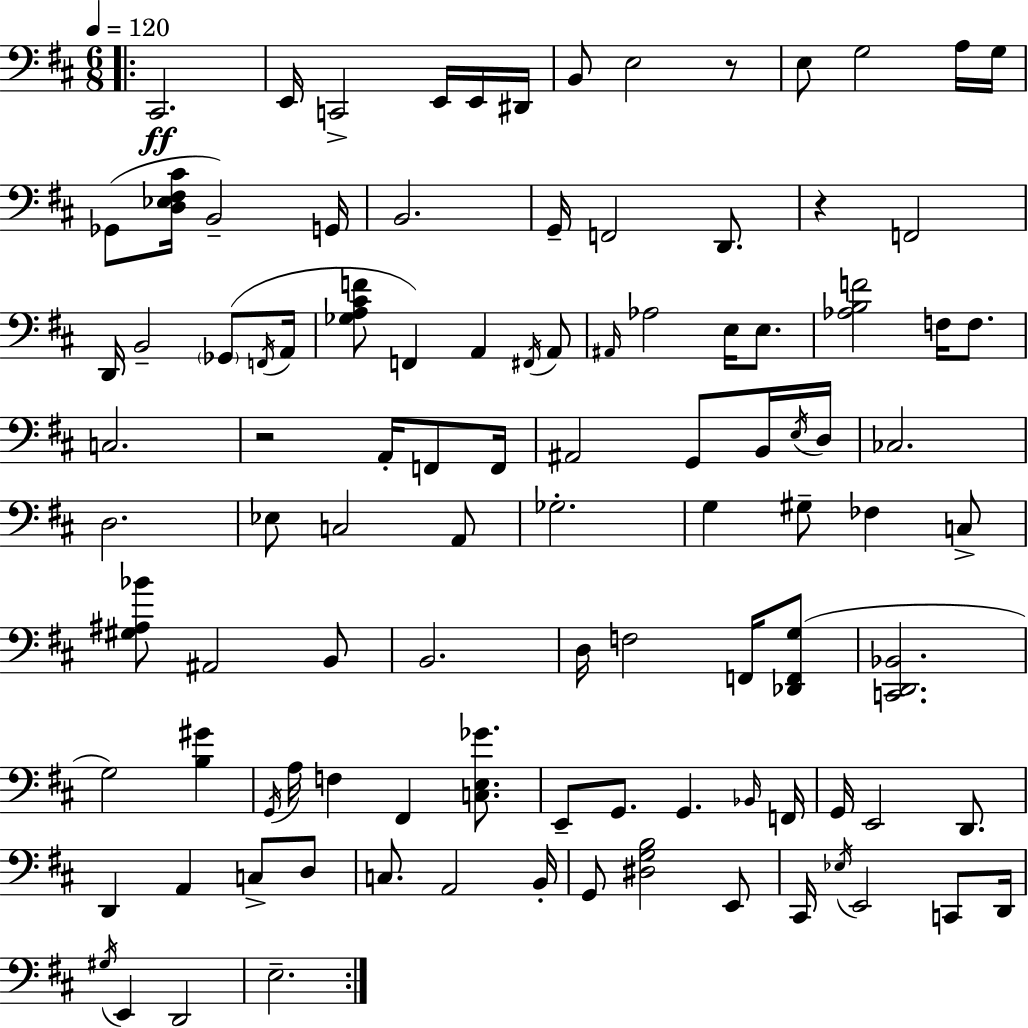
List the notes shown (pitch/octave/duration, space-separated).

C#2/h. E2/s C2/h E2/s E2/s D#2/s B2/e E3/h R/e E3/e G3/h A3/s G3/s Gb2/e [D3,Eb3,F#3,C#4]/s B2/h G2/s B2/h. G2/s F2/h D2/e. R/q F2/h D2/s B2/h Gb2/e {F2/s} A2/s [Gb3,A3,C#4,F4]/e F2/q A2/q {F#2/s} A2/e {A#2/s} Ab3/h E3/s E3/e. [Ab3,B3,F4]/h F3/s F3/e. C3/h. R/h A2/s F2/e F2/s A#2/h G2/e B2/s {E3/s} D3/s Cb3/h. D3/h. Eb3/e C3/h A2/e Gb3/h. G3/q G#3/e Fb3/q C3/e [G#3,A#3,Bb4]/e A#2/h B2/e B2/h. D3/s F3/h F2/s [Db2,F2,G3]/e [C2,D2,Bb2]/h. G3/h [B3,G#4]/q {G2/s} A3/s F3/q F#2/q [C3,E3,Gb4]/e. E2/e G2/e. G2/q. {Bb2/s} F2/s G2/s E2/h D2/e. D2/q A2/q C3/e D3/e C3/e. A2/h B2/s G2/e [D#3,G3,B3]/h E2/e C#2/s {Eb3/s} E2/h C2/e D2/s {G#3/s} E2/q D2/h E3/h.